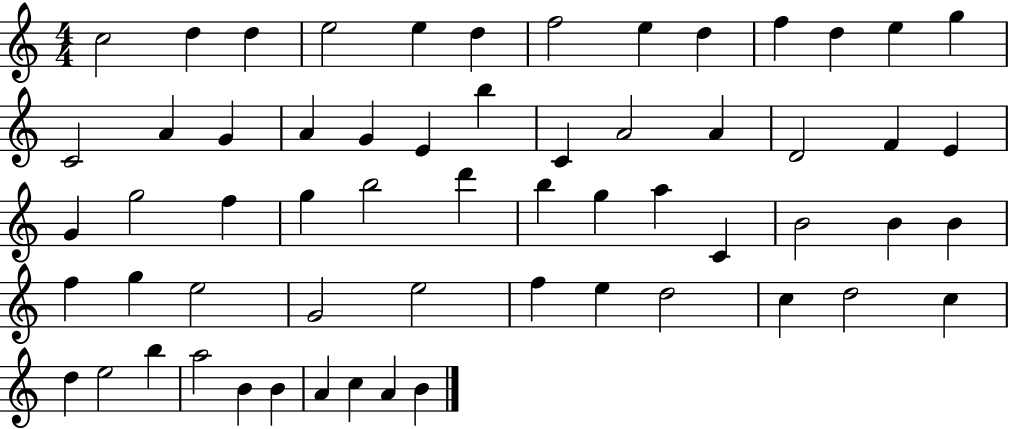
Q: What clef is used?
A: treble